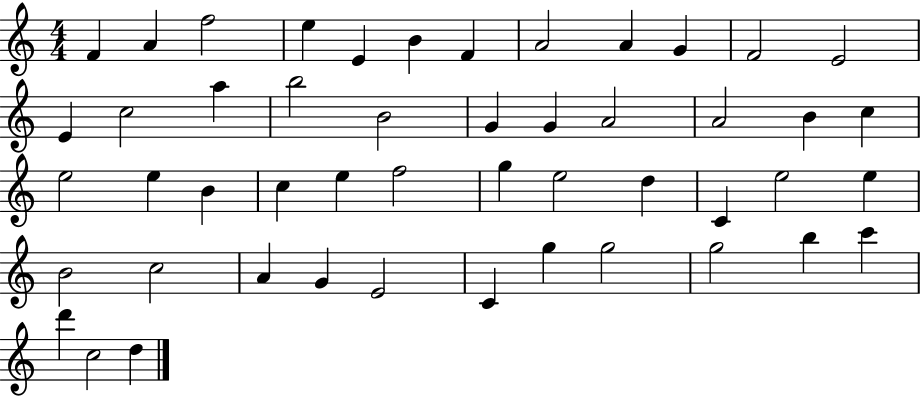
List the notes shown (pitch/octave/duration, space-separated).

F4/q A4/q F5/h E5/q E4/q B4/q F4/q A4/h A4/q G4/q F4/h E4/h E4/q C5/h A5/q B5/h B4/h G4/q G4/q A4/h A4/h B4/q C5/q E5/h E5/q B4/q C5/q E5/q F5/h G5/q E5/h D5/q C4/q E5/h E5/q B4/h C5/h A4/q G4/q E4/h C4/q G5/q G5/h G5/h B5/q C6/q D6/q C5/h D5/q